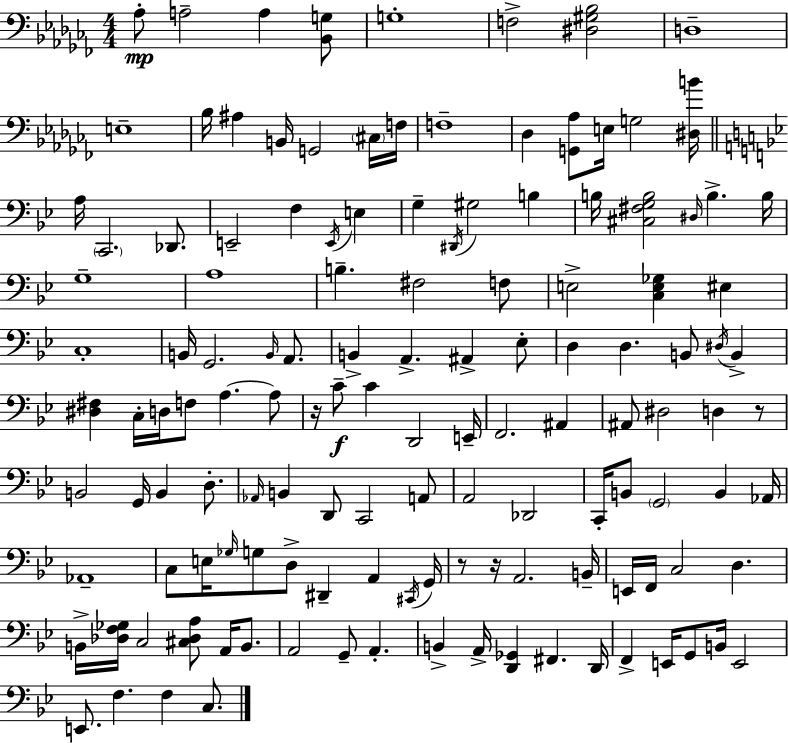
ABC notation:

X:1
T:
M:4/4
L:1/8
K:Abm clef=bass
!mp!.A, !tenuto!=A,4 =A,2 [B,,=G,] | .=G,8 | !accent!=F,4 [^D,^G,B,]4 | !tenuto!=D,8 |
!tenuto!=E,8 | B,/2 ^A,2 =B,,/2 =G,,4 ^C,/2 =F,/2 | !tenuto!=F,8 | D,2 [=G,,A,] =E,/2 =G,4 [^D,=B]/2 ||
K:Bb clef=bass
A,/2 C,,6 _D,,3/2 | !tenuto!=E,,4 F,2 {/=E,,/2} =E,2 | !tenuto!G,2 {/^D,,/2} ^G,4 =B,2 | =B,/2 [^C,^F,G,=B,]4 {^D,/2} !accent!=B,3 =B,/2 |
!tenuto!G,8 | A,8 | !tenuto!=B,3 ^F,4 =F, | !accent!=E,4 [C,=E,_G,]2 ^E,2 |
.C,8 | =B,,/2 G,,6 {=B,,/2} A,,3/2 | !accent!=B,,2 !accent!A,,3 !accent!^A,,2 .E, | D,2 D,3 =B,, {/^D,/2} !accent!=B,,2 |
[^D,^F,]2 .C,/2 =D,/2 =F, A,3- A, | z/2 !f!!tenuto!C C2 D,,4 !tenuto!=E,,/2 | F,,6 ^A,,2 | ^A,, ^D,4 =D,2 z |
=B,,4 G,,/2 =B,,2 .D,3/2 | {_A,,/2} =B,,2 D,, C,,4 =A,, | A,,4 _D,,4 | .C,,/2 =B,, G,,4 =B,,2 _A,,/2 |
!tenuto!_A,,8 | C, =E,/2 {_G,/2} =G, !accent!D, !tenuto!^D,,2 A,,2 {/^C,,/2} =G,,/2 | z z/2 A,,6 !tenuto!=B,,/2 | =E,,/2 F,,/2 C,4 D,3 |
!accent!=B,,/2 [_D,F,_G,]/2 C,4 [^C,_D,A,] A,,/2 =B,,3/2 | A,,4 !tenuto!G,, .A,,3 | !accent!=B,,2 !accent!A,,/2 [D,,_G,,]2 ^F,,3 D,,/2 | !accent!F,,2 =E,,/2 G,, =B,,/2 =E,,4 |
=E,,3/2 F,3 F,2 C,3/2 |]